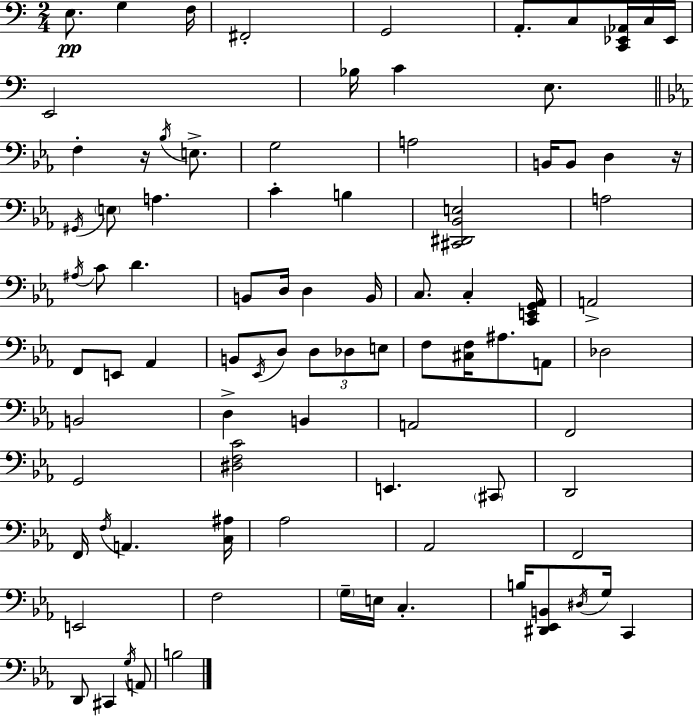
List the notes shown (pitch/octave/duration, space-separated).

E3/e. G3/q F3/s F#2/h G2/h A2/e. C3/e [C2,Eb2,Ab2]/s C3/s Eb2/s E2/h Bb3/s C4/q E3/e. F3/q R/s {Bb3/s} E3/e. G3/h A3/h B2/s B2/e D3/q R/s {G#2/s} E3/e A3/q. C4/q B3/q [C#2,D#2,Bb2,E3]/h A3/h {A#3/s} C4/e D4/q. B2/e D3/s D3/q B2/s C3/e. C3/q [C2,E2,G2,Ab2]/s A2/h F2/e E2/e Ab2/q B2/e {Eb2/s} D3/e 3(D3/e Db3/e E3/e) F3/e [C#3,F3]/s A#3/e. A2/e Db3/h B2/h D3/q B2/q A2/h F2/h G2/h [D#3,F3,C4]/h E2/q. C#2/e D2/h F2/s {F3/s} A2/q. [C3,A#3]/s Ab3/h Ab2/h F2/h E2/h F3/h G3/s E3/s C3/q. B3/s [D#2,Eb2,B2]/e {D#3/s} G3/s C2/q D2/e C#2/q {G3/s} A2/e B3/h